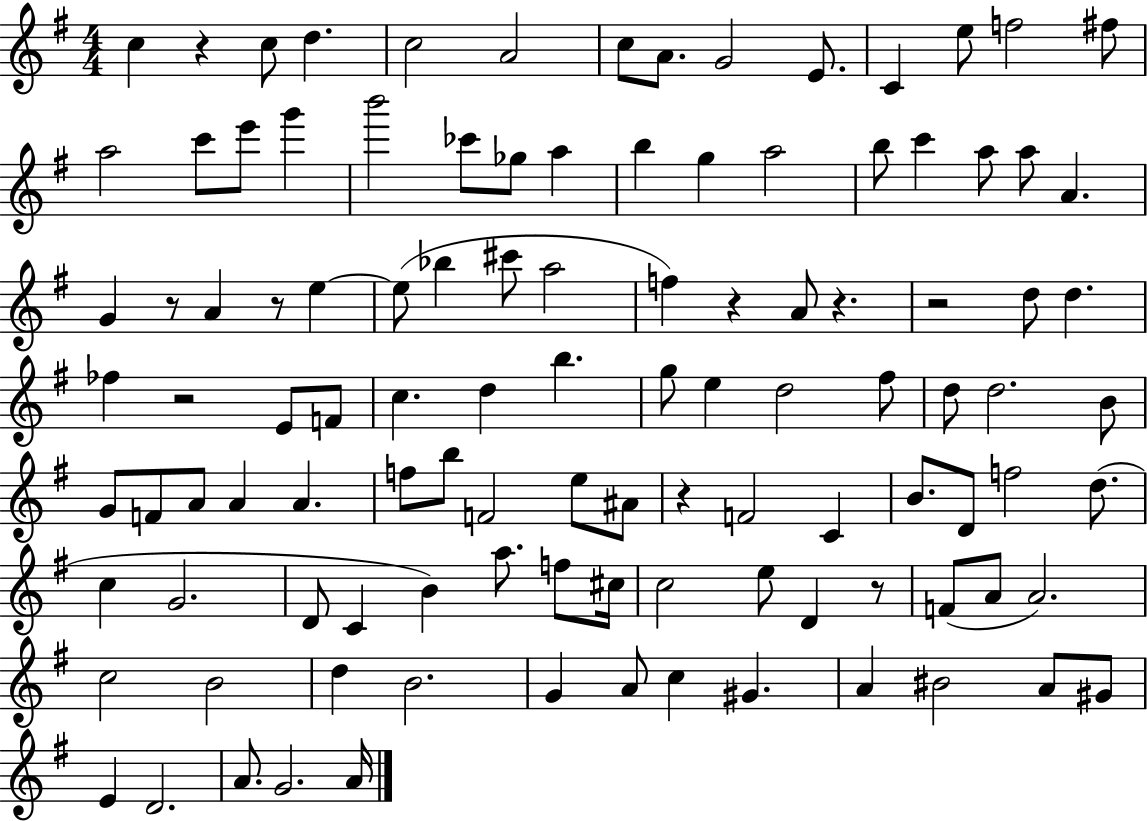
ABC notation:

X:1
T:
M:4/4
L:1/8
K:G
c2 z2 c d3 | c4 A4 | c A3/2 G4 E3/2 | C2 e =f4 ^f |
a4 c' e' g'2 | b'4 _c' _g a2 | b2 g2 a4 | b c'2 a a A3 |
G2 z A2 z e2- | (e _b2 ^c' a4 | =f2) z2 A z3 | z4 d d3 |
_f2 z4 E =F | c3 d2 b3 | g e2 d4 f | d d6 B |
G =F A A2 A3 | =f b =F4 e ^A | z2 =F4 C2 | B3/2 D =f4 (d3/2 |
c2 G6 | D C2 B2) a3/2 =f ^c/2 | c4 e D2 z | (=F A A6) |
c4 B4 | d2 B6 | G2 A c2 ^G3 | A2 ^B4 A ^G |
E2 D6 | A3/2 G6 A/2 |]